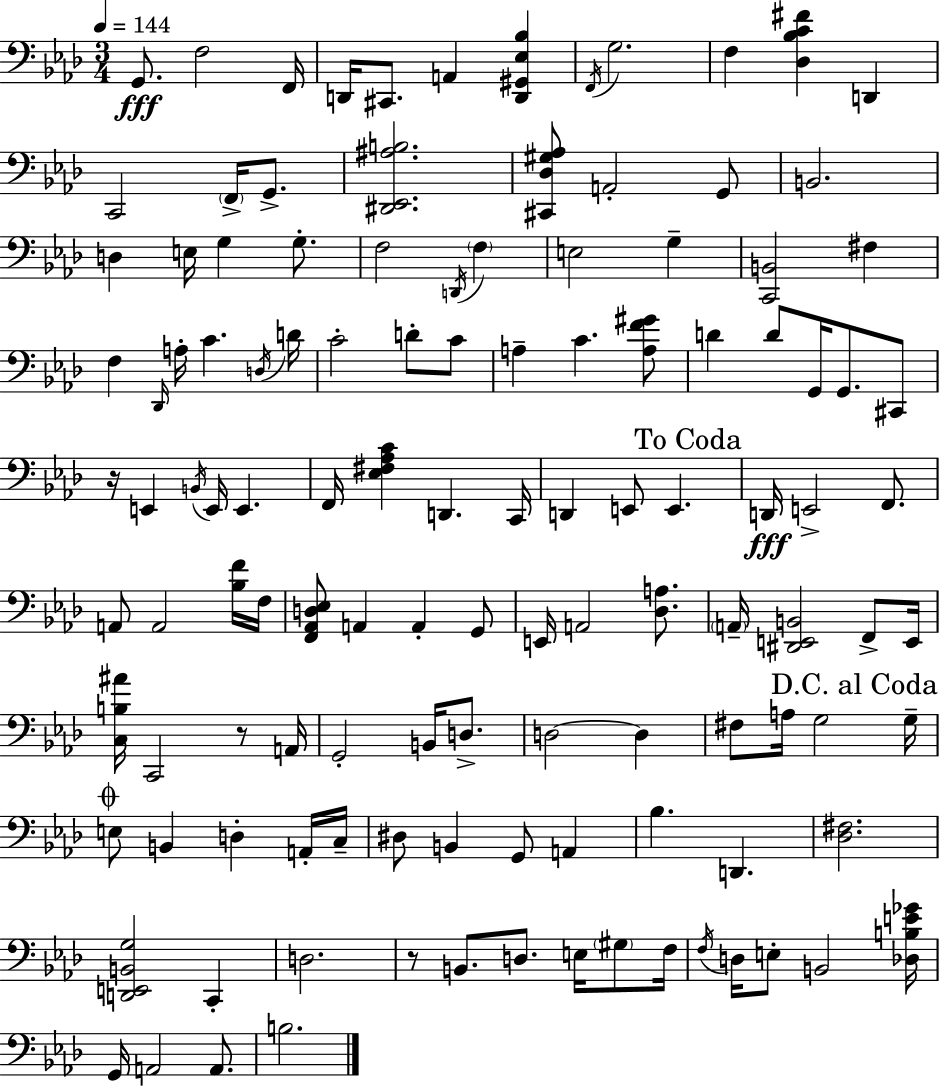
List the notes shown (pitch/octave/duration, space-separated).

G2/e. F3/h F2/s D2/s C#2/e. A2/q [D2,G#2,Eb3,Bb3]/q {F2/s} G3/h. F3/q [Db3,Bb3,C4,F#4]/q D2/q C2/h F2/s G2/e. [D#2,Eb2,A#3,B3]/h. [C#2,Db3,G#3,Ab3]/e A2/h G2/e B2/h. D3/q E3/s G3/q G3/e. F3/h {D2/s} F3/q E3/h G3/q [C2,B2]/h F#3/q F3/q {Db2/s} A3/s C4/q. {D3/s} D4/s C4/h D4/e C4/e A3/q C4/q. [A3,F4,G#4]/e D4/q D4/e G2/s G2/e. C#2/e R/s E2/q {B2/s} E2/s E2/q. F2/s [Eb3,F#3,Ab3,C4]/q D2/q. C2/s D2/q E2/e E2/q. D2/s E2/h F2/e. A2/e A2/h [Bb3,F4]/s F3/s [F2,Ab2,D3,Eb3]/e A2/q A2/q G2/e E2/s A2/h [Db3,A3]/e. A2/s [D#2,E2,B2]/h F2/e E2/s [C3,B3,A#4]/s C2/h R/e A2/s G2/h B2/s D3/e. D3/h D3/q F#3/e A3/s G3/h G3/s E3/e B2/q D3/q A2/s C3/s D#3/e B2/q G2/e A2/q Bb3/q. D2/q. [Db3,F#3]/h. [D2,E2,B2,G3]/h C2/q D3/h. R/e B2/e. D3/e. E3/s G#3/e F3/s {F3/s} D3/s E3/e B2/h [Db3,B3,E4,Gb4]/s G2/s A2/h A2/e. B3/h.